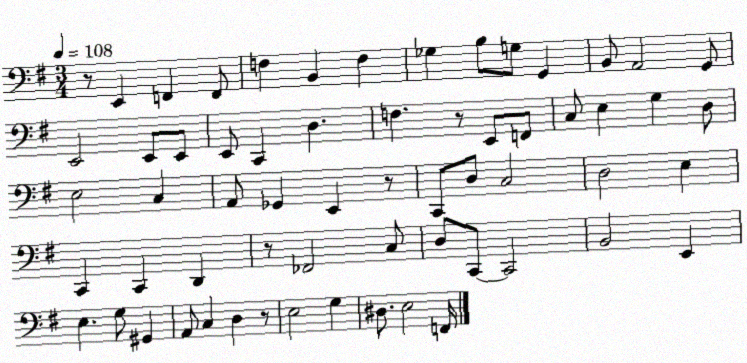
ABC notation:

X:1
T:
M:3/4
L:1/8
Q:1/4=108
K:G clef=bass
z E,,2 =F,,2 =F,, | =F,2 B,,2 =F,2 | _G,2 B, =G, =G,,2 | B,, A,,4 G,, |
E,,4 E,, E,, | E,, C,,2 D,3 | =F,3 z E,, =F,, | C, E,2 G,2 D, |
E,4 C,2 | A,, _G,,2 E,,2 z | C,, D, C,4 | D,4 E,2 |
C,,2 C,,2 D,,2 | z _F,,4 C, | D, C,,- C,,4 | B,,4 E,,2 |
E,3 G, ^G,,2 | A,, C,2 D,2 z | E,4 G,2 | ^D,3/2 E,4 =F,,/2 |]